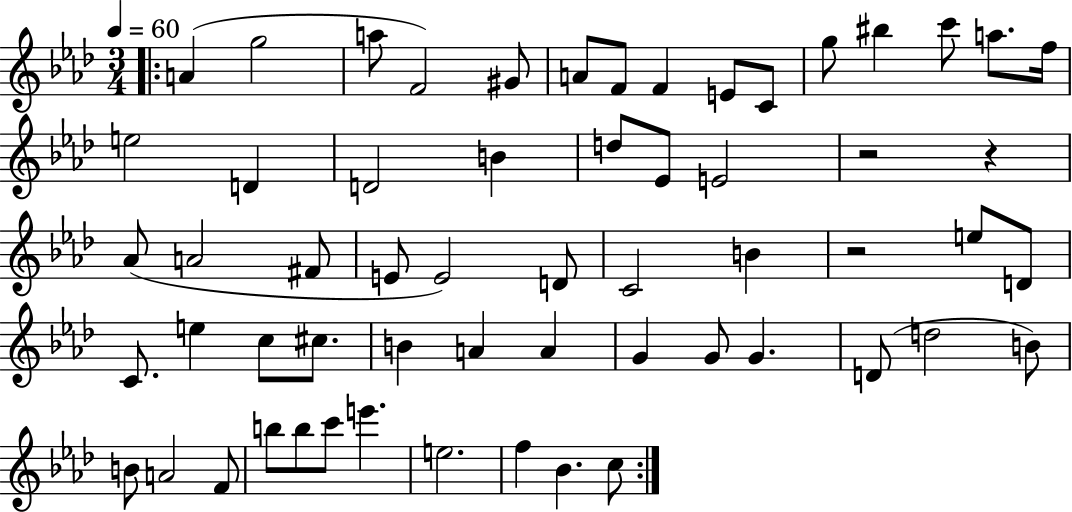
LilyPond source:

{
  \clef treble
  \numericTimeSignature
  \time 3/4
  \key aes \major
  \tempo 4 = 60
  \repeat volta 2 { \bar ".|:" a'4( g''2 | a''8 f'2) gis'8 | a'8 f'8 f'4 e'8 c'8 | g''8 bis''4 c'''8 a''8. f''16 | \break e''2 d'4 | d'2 b'4 | d''8 ees'8 e'2 | r2 r4 | \break aes'8( a'2 fis'8 | e'8 e'2) d'8 | c'2 b'4 | r2 e''8 d'8 | \break c'8. e''4 c''8 cis''8. | b'4 a'4 a'4 | g'4 g'8 g'4. | d'8( d''2 b'8) | \break b'8 a'2 f'8 | b''8 b''8 c'''8 e'''4. | e''2. | f''4 bes'4. c''8 | \break }
}